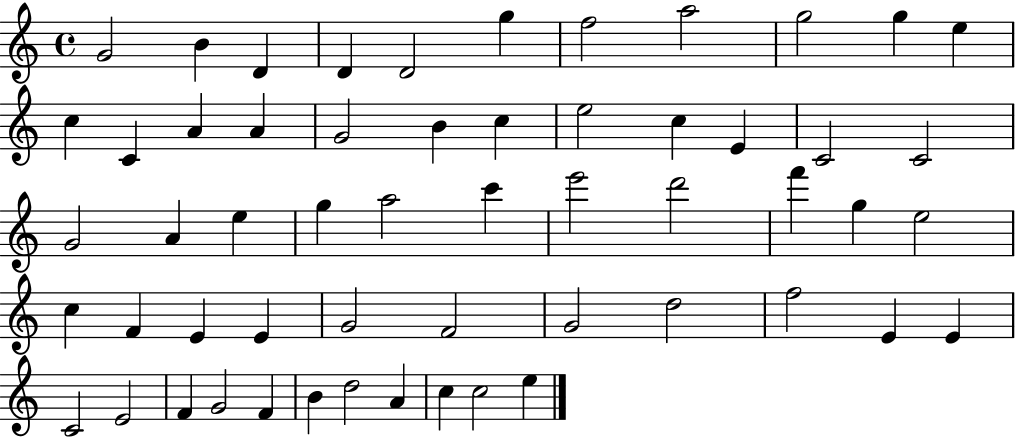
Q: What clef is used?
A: treble